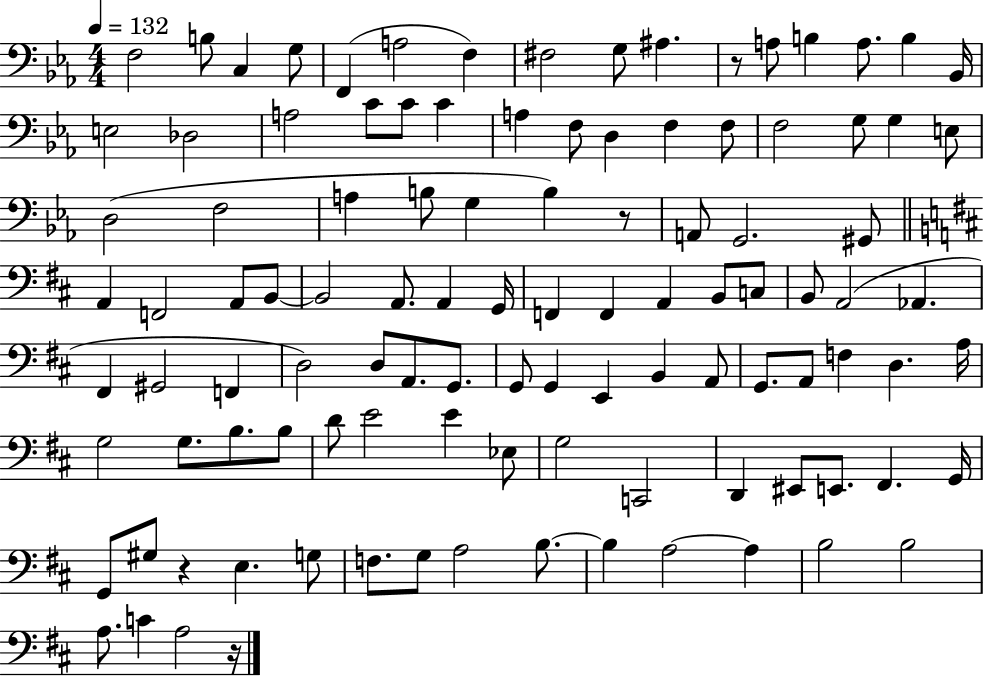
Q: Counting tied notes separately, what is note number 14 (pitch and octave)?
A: B3